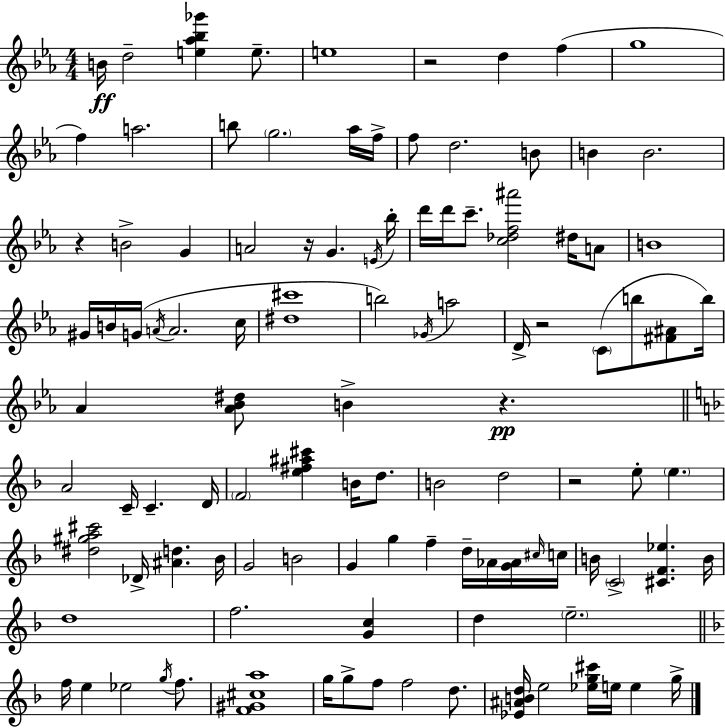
{
  \clef treble
  \numericTimeSignature
  \time 4/4
  \key c \minor
  b'16\ff d''2-- <e'' aes'' bes'' ges'''>4 e''8.-- | e''1 | r2 d''4 f''4( | g''1 | \break f''4) a''2. | b''8 \parenthesize g''2. aes''16 f''16-> | f''8 d''2. b'8 | b'4 b'2. | \break r4 b'2-> g'4 | a'2 r16 g'4. \acciaccatura { e'16 } bes''16-. | d'''16 d'''16 c'''8.-- <c'' des'' f'' ais'''>2 dis''16 a'8 | b'1 | \break gis'16 b'16 g'16( \acciaccatura { a'16 } a'2. c''16 | <dis'' cis'''>1 | b''2) \acciaccatura { ges'16 } a''2 | d'16-> r2 \parenthesize c'8( b''8 <fis' ais'>8 b''16) | \break aes'4 <aes' bes' dis''>8 b'4-> r4.\pp | \bar "||" \break \key f \major a'2 c'16-- c'4.-- d'16 | \parenthesize f'2 <e'' fis'' ais'' cis'''>4 b'16 d''8. | b'2 d''2 | r2 e''8-. \parenthesize e''4. | \break <dis'' gis'' a'' cis'''>2 des'16-> <ais' d''>4. bes'16 | g'2 b'2 | g'4 g''4 f''4-- d''16-- aes'16 <g' aes'>16 \grace { cis''16 } c''16 | b'16 \parenthesize c'2-> <cis' f' ees''>4. b'16 | \break d''1 | f''2. <g' c''>4 | d''4 \parenthesize e''2.-- | \bar "||" \break \key f \major f''16 e''4 ees''2 \acciaccatura { g''16 } f''8. | <f' gis' cis'' a''>1 | g''16 g''8-> f''8 f''2 d''8. | <ees' ais' b' d''>16 e''2 <ees'' g'' cis'''>16 e''16 e''4 g''16-> | \break \bar "|."
}